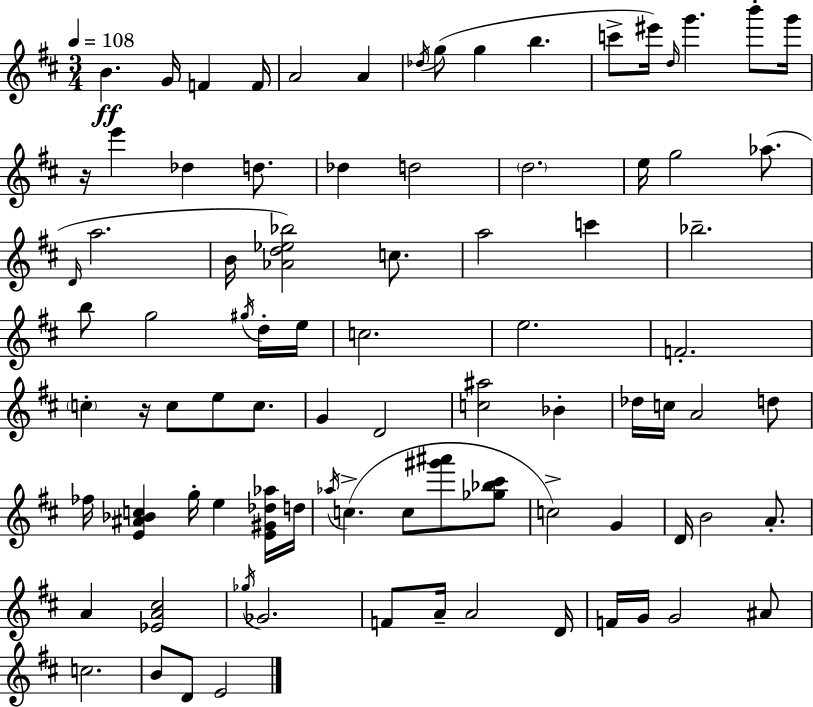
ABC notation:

X:1
T:
M:3/4
L:1/8
Q:1/4=108
K:D
!ff!B3 G/2 =F2 =F/2 | A4 A2 | {/_d/2} (g g2 b3 | !accent!=c' ^e'/2) {d/2} g'3 .b' g'/2 |
z/2 e'2 _d2 =d3/2 | _d2 =d4 | d6 | e/2 g4 (_a3/2 |
{D/2} a6 | B/2 [_Ad_e_b]4) =c3/2 | a4 =c'2 | !tenuto!_b6 |
b g4 {/^g/2} .d/2 e/2 | =c6 | e6 | .=F6 |
.=c2 z/2 =c e =c3/2 | G2 D4 | [=c^a]4 ._B2 | _d/2 =c/2 A4 =d |
_f/2 [E^A_B=c]2 .g/2 e2 [E^G_d_a]/2 =d/2 | {/_a/2} (!accent!=c3 =c [^g'^a'] [_g_b^c'] | !accent!=c4) G2 | D/2 B4 .A3/2 |
A2 [_EAc]4 | {/_g/2} _G6 | =F !tenuto!A/2 A4 D/2 | =F/2 G/2 G4 ^A |
=c6 | B D E4 |]